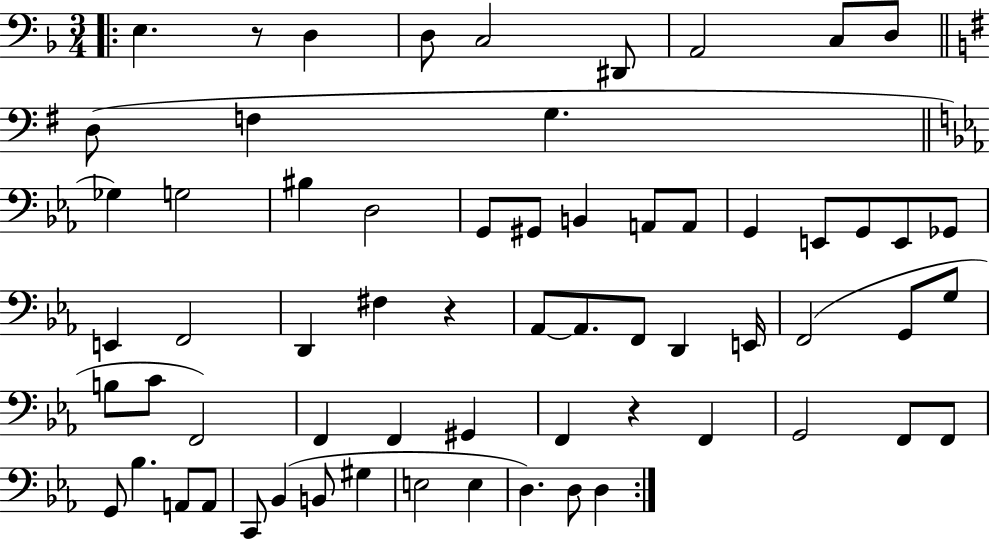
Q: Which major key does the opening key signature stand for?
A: F major